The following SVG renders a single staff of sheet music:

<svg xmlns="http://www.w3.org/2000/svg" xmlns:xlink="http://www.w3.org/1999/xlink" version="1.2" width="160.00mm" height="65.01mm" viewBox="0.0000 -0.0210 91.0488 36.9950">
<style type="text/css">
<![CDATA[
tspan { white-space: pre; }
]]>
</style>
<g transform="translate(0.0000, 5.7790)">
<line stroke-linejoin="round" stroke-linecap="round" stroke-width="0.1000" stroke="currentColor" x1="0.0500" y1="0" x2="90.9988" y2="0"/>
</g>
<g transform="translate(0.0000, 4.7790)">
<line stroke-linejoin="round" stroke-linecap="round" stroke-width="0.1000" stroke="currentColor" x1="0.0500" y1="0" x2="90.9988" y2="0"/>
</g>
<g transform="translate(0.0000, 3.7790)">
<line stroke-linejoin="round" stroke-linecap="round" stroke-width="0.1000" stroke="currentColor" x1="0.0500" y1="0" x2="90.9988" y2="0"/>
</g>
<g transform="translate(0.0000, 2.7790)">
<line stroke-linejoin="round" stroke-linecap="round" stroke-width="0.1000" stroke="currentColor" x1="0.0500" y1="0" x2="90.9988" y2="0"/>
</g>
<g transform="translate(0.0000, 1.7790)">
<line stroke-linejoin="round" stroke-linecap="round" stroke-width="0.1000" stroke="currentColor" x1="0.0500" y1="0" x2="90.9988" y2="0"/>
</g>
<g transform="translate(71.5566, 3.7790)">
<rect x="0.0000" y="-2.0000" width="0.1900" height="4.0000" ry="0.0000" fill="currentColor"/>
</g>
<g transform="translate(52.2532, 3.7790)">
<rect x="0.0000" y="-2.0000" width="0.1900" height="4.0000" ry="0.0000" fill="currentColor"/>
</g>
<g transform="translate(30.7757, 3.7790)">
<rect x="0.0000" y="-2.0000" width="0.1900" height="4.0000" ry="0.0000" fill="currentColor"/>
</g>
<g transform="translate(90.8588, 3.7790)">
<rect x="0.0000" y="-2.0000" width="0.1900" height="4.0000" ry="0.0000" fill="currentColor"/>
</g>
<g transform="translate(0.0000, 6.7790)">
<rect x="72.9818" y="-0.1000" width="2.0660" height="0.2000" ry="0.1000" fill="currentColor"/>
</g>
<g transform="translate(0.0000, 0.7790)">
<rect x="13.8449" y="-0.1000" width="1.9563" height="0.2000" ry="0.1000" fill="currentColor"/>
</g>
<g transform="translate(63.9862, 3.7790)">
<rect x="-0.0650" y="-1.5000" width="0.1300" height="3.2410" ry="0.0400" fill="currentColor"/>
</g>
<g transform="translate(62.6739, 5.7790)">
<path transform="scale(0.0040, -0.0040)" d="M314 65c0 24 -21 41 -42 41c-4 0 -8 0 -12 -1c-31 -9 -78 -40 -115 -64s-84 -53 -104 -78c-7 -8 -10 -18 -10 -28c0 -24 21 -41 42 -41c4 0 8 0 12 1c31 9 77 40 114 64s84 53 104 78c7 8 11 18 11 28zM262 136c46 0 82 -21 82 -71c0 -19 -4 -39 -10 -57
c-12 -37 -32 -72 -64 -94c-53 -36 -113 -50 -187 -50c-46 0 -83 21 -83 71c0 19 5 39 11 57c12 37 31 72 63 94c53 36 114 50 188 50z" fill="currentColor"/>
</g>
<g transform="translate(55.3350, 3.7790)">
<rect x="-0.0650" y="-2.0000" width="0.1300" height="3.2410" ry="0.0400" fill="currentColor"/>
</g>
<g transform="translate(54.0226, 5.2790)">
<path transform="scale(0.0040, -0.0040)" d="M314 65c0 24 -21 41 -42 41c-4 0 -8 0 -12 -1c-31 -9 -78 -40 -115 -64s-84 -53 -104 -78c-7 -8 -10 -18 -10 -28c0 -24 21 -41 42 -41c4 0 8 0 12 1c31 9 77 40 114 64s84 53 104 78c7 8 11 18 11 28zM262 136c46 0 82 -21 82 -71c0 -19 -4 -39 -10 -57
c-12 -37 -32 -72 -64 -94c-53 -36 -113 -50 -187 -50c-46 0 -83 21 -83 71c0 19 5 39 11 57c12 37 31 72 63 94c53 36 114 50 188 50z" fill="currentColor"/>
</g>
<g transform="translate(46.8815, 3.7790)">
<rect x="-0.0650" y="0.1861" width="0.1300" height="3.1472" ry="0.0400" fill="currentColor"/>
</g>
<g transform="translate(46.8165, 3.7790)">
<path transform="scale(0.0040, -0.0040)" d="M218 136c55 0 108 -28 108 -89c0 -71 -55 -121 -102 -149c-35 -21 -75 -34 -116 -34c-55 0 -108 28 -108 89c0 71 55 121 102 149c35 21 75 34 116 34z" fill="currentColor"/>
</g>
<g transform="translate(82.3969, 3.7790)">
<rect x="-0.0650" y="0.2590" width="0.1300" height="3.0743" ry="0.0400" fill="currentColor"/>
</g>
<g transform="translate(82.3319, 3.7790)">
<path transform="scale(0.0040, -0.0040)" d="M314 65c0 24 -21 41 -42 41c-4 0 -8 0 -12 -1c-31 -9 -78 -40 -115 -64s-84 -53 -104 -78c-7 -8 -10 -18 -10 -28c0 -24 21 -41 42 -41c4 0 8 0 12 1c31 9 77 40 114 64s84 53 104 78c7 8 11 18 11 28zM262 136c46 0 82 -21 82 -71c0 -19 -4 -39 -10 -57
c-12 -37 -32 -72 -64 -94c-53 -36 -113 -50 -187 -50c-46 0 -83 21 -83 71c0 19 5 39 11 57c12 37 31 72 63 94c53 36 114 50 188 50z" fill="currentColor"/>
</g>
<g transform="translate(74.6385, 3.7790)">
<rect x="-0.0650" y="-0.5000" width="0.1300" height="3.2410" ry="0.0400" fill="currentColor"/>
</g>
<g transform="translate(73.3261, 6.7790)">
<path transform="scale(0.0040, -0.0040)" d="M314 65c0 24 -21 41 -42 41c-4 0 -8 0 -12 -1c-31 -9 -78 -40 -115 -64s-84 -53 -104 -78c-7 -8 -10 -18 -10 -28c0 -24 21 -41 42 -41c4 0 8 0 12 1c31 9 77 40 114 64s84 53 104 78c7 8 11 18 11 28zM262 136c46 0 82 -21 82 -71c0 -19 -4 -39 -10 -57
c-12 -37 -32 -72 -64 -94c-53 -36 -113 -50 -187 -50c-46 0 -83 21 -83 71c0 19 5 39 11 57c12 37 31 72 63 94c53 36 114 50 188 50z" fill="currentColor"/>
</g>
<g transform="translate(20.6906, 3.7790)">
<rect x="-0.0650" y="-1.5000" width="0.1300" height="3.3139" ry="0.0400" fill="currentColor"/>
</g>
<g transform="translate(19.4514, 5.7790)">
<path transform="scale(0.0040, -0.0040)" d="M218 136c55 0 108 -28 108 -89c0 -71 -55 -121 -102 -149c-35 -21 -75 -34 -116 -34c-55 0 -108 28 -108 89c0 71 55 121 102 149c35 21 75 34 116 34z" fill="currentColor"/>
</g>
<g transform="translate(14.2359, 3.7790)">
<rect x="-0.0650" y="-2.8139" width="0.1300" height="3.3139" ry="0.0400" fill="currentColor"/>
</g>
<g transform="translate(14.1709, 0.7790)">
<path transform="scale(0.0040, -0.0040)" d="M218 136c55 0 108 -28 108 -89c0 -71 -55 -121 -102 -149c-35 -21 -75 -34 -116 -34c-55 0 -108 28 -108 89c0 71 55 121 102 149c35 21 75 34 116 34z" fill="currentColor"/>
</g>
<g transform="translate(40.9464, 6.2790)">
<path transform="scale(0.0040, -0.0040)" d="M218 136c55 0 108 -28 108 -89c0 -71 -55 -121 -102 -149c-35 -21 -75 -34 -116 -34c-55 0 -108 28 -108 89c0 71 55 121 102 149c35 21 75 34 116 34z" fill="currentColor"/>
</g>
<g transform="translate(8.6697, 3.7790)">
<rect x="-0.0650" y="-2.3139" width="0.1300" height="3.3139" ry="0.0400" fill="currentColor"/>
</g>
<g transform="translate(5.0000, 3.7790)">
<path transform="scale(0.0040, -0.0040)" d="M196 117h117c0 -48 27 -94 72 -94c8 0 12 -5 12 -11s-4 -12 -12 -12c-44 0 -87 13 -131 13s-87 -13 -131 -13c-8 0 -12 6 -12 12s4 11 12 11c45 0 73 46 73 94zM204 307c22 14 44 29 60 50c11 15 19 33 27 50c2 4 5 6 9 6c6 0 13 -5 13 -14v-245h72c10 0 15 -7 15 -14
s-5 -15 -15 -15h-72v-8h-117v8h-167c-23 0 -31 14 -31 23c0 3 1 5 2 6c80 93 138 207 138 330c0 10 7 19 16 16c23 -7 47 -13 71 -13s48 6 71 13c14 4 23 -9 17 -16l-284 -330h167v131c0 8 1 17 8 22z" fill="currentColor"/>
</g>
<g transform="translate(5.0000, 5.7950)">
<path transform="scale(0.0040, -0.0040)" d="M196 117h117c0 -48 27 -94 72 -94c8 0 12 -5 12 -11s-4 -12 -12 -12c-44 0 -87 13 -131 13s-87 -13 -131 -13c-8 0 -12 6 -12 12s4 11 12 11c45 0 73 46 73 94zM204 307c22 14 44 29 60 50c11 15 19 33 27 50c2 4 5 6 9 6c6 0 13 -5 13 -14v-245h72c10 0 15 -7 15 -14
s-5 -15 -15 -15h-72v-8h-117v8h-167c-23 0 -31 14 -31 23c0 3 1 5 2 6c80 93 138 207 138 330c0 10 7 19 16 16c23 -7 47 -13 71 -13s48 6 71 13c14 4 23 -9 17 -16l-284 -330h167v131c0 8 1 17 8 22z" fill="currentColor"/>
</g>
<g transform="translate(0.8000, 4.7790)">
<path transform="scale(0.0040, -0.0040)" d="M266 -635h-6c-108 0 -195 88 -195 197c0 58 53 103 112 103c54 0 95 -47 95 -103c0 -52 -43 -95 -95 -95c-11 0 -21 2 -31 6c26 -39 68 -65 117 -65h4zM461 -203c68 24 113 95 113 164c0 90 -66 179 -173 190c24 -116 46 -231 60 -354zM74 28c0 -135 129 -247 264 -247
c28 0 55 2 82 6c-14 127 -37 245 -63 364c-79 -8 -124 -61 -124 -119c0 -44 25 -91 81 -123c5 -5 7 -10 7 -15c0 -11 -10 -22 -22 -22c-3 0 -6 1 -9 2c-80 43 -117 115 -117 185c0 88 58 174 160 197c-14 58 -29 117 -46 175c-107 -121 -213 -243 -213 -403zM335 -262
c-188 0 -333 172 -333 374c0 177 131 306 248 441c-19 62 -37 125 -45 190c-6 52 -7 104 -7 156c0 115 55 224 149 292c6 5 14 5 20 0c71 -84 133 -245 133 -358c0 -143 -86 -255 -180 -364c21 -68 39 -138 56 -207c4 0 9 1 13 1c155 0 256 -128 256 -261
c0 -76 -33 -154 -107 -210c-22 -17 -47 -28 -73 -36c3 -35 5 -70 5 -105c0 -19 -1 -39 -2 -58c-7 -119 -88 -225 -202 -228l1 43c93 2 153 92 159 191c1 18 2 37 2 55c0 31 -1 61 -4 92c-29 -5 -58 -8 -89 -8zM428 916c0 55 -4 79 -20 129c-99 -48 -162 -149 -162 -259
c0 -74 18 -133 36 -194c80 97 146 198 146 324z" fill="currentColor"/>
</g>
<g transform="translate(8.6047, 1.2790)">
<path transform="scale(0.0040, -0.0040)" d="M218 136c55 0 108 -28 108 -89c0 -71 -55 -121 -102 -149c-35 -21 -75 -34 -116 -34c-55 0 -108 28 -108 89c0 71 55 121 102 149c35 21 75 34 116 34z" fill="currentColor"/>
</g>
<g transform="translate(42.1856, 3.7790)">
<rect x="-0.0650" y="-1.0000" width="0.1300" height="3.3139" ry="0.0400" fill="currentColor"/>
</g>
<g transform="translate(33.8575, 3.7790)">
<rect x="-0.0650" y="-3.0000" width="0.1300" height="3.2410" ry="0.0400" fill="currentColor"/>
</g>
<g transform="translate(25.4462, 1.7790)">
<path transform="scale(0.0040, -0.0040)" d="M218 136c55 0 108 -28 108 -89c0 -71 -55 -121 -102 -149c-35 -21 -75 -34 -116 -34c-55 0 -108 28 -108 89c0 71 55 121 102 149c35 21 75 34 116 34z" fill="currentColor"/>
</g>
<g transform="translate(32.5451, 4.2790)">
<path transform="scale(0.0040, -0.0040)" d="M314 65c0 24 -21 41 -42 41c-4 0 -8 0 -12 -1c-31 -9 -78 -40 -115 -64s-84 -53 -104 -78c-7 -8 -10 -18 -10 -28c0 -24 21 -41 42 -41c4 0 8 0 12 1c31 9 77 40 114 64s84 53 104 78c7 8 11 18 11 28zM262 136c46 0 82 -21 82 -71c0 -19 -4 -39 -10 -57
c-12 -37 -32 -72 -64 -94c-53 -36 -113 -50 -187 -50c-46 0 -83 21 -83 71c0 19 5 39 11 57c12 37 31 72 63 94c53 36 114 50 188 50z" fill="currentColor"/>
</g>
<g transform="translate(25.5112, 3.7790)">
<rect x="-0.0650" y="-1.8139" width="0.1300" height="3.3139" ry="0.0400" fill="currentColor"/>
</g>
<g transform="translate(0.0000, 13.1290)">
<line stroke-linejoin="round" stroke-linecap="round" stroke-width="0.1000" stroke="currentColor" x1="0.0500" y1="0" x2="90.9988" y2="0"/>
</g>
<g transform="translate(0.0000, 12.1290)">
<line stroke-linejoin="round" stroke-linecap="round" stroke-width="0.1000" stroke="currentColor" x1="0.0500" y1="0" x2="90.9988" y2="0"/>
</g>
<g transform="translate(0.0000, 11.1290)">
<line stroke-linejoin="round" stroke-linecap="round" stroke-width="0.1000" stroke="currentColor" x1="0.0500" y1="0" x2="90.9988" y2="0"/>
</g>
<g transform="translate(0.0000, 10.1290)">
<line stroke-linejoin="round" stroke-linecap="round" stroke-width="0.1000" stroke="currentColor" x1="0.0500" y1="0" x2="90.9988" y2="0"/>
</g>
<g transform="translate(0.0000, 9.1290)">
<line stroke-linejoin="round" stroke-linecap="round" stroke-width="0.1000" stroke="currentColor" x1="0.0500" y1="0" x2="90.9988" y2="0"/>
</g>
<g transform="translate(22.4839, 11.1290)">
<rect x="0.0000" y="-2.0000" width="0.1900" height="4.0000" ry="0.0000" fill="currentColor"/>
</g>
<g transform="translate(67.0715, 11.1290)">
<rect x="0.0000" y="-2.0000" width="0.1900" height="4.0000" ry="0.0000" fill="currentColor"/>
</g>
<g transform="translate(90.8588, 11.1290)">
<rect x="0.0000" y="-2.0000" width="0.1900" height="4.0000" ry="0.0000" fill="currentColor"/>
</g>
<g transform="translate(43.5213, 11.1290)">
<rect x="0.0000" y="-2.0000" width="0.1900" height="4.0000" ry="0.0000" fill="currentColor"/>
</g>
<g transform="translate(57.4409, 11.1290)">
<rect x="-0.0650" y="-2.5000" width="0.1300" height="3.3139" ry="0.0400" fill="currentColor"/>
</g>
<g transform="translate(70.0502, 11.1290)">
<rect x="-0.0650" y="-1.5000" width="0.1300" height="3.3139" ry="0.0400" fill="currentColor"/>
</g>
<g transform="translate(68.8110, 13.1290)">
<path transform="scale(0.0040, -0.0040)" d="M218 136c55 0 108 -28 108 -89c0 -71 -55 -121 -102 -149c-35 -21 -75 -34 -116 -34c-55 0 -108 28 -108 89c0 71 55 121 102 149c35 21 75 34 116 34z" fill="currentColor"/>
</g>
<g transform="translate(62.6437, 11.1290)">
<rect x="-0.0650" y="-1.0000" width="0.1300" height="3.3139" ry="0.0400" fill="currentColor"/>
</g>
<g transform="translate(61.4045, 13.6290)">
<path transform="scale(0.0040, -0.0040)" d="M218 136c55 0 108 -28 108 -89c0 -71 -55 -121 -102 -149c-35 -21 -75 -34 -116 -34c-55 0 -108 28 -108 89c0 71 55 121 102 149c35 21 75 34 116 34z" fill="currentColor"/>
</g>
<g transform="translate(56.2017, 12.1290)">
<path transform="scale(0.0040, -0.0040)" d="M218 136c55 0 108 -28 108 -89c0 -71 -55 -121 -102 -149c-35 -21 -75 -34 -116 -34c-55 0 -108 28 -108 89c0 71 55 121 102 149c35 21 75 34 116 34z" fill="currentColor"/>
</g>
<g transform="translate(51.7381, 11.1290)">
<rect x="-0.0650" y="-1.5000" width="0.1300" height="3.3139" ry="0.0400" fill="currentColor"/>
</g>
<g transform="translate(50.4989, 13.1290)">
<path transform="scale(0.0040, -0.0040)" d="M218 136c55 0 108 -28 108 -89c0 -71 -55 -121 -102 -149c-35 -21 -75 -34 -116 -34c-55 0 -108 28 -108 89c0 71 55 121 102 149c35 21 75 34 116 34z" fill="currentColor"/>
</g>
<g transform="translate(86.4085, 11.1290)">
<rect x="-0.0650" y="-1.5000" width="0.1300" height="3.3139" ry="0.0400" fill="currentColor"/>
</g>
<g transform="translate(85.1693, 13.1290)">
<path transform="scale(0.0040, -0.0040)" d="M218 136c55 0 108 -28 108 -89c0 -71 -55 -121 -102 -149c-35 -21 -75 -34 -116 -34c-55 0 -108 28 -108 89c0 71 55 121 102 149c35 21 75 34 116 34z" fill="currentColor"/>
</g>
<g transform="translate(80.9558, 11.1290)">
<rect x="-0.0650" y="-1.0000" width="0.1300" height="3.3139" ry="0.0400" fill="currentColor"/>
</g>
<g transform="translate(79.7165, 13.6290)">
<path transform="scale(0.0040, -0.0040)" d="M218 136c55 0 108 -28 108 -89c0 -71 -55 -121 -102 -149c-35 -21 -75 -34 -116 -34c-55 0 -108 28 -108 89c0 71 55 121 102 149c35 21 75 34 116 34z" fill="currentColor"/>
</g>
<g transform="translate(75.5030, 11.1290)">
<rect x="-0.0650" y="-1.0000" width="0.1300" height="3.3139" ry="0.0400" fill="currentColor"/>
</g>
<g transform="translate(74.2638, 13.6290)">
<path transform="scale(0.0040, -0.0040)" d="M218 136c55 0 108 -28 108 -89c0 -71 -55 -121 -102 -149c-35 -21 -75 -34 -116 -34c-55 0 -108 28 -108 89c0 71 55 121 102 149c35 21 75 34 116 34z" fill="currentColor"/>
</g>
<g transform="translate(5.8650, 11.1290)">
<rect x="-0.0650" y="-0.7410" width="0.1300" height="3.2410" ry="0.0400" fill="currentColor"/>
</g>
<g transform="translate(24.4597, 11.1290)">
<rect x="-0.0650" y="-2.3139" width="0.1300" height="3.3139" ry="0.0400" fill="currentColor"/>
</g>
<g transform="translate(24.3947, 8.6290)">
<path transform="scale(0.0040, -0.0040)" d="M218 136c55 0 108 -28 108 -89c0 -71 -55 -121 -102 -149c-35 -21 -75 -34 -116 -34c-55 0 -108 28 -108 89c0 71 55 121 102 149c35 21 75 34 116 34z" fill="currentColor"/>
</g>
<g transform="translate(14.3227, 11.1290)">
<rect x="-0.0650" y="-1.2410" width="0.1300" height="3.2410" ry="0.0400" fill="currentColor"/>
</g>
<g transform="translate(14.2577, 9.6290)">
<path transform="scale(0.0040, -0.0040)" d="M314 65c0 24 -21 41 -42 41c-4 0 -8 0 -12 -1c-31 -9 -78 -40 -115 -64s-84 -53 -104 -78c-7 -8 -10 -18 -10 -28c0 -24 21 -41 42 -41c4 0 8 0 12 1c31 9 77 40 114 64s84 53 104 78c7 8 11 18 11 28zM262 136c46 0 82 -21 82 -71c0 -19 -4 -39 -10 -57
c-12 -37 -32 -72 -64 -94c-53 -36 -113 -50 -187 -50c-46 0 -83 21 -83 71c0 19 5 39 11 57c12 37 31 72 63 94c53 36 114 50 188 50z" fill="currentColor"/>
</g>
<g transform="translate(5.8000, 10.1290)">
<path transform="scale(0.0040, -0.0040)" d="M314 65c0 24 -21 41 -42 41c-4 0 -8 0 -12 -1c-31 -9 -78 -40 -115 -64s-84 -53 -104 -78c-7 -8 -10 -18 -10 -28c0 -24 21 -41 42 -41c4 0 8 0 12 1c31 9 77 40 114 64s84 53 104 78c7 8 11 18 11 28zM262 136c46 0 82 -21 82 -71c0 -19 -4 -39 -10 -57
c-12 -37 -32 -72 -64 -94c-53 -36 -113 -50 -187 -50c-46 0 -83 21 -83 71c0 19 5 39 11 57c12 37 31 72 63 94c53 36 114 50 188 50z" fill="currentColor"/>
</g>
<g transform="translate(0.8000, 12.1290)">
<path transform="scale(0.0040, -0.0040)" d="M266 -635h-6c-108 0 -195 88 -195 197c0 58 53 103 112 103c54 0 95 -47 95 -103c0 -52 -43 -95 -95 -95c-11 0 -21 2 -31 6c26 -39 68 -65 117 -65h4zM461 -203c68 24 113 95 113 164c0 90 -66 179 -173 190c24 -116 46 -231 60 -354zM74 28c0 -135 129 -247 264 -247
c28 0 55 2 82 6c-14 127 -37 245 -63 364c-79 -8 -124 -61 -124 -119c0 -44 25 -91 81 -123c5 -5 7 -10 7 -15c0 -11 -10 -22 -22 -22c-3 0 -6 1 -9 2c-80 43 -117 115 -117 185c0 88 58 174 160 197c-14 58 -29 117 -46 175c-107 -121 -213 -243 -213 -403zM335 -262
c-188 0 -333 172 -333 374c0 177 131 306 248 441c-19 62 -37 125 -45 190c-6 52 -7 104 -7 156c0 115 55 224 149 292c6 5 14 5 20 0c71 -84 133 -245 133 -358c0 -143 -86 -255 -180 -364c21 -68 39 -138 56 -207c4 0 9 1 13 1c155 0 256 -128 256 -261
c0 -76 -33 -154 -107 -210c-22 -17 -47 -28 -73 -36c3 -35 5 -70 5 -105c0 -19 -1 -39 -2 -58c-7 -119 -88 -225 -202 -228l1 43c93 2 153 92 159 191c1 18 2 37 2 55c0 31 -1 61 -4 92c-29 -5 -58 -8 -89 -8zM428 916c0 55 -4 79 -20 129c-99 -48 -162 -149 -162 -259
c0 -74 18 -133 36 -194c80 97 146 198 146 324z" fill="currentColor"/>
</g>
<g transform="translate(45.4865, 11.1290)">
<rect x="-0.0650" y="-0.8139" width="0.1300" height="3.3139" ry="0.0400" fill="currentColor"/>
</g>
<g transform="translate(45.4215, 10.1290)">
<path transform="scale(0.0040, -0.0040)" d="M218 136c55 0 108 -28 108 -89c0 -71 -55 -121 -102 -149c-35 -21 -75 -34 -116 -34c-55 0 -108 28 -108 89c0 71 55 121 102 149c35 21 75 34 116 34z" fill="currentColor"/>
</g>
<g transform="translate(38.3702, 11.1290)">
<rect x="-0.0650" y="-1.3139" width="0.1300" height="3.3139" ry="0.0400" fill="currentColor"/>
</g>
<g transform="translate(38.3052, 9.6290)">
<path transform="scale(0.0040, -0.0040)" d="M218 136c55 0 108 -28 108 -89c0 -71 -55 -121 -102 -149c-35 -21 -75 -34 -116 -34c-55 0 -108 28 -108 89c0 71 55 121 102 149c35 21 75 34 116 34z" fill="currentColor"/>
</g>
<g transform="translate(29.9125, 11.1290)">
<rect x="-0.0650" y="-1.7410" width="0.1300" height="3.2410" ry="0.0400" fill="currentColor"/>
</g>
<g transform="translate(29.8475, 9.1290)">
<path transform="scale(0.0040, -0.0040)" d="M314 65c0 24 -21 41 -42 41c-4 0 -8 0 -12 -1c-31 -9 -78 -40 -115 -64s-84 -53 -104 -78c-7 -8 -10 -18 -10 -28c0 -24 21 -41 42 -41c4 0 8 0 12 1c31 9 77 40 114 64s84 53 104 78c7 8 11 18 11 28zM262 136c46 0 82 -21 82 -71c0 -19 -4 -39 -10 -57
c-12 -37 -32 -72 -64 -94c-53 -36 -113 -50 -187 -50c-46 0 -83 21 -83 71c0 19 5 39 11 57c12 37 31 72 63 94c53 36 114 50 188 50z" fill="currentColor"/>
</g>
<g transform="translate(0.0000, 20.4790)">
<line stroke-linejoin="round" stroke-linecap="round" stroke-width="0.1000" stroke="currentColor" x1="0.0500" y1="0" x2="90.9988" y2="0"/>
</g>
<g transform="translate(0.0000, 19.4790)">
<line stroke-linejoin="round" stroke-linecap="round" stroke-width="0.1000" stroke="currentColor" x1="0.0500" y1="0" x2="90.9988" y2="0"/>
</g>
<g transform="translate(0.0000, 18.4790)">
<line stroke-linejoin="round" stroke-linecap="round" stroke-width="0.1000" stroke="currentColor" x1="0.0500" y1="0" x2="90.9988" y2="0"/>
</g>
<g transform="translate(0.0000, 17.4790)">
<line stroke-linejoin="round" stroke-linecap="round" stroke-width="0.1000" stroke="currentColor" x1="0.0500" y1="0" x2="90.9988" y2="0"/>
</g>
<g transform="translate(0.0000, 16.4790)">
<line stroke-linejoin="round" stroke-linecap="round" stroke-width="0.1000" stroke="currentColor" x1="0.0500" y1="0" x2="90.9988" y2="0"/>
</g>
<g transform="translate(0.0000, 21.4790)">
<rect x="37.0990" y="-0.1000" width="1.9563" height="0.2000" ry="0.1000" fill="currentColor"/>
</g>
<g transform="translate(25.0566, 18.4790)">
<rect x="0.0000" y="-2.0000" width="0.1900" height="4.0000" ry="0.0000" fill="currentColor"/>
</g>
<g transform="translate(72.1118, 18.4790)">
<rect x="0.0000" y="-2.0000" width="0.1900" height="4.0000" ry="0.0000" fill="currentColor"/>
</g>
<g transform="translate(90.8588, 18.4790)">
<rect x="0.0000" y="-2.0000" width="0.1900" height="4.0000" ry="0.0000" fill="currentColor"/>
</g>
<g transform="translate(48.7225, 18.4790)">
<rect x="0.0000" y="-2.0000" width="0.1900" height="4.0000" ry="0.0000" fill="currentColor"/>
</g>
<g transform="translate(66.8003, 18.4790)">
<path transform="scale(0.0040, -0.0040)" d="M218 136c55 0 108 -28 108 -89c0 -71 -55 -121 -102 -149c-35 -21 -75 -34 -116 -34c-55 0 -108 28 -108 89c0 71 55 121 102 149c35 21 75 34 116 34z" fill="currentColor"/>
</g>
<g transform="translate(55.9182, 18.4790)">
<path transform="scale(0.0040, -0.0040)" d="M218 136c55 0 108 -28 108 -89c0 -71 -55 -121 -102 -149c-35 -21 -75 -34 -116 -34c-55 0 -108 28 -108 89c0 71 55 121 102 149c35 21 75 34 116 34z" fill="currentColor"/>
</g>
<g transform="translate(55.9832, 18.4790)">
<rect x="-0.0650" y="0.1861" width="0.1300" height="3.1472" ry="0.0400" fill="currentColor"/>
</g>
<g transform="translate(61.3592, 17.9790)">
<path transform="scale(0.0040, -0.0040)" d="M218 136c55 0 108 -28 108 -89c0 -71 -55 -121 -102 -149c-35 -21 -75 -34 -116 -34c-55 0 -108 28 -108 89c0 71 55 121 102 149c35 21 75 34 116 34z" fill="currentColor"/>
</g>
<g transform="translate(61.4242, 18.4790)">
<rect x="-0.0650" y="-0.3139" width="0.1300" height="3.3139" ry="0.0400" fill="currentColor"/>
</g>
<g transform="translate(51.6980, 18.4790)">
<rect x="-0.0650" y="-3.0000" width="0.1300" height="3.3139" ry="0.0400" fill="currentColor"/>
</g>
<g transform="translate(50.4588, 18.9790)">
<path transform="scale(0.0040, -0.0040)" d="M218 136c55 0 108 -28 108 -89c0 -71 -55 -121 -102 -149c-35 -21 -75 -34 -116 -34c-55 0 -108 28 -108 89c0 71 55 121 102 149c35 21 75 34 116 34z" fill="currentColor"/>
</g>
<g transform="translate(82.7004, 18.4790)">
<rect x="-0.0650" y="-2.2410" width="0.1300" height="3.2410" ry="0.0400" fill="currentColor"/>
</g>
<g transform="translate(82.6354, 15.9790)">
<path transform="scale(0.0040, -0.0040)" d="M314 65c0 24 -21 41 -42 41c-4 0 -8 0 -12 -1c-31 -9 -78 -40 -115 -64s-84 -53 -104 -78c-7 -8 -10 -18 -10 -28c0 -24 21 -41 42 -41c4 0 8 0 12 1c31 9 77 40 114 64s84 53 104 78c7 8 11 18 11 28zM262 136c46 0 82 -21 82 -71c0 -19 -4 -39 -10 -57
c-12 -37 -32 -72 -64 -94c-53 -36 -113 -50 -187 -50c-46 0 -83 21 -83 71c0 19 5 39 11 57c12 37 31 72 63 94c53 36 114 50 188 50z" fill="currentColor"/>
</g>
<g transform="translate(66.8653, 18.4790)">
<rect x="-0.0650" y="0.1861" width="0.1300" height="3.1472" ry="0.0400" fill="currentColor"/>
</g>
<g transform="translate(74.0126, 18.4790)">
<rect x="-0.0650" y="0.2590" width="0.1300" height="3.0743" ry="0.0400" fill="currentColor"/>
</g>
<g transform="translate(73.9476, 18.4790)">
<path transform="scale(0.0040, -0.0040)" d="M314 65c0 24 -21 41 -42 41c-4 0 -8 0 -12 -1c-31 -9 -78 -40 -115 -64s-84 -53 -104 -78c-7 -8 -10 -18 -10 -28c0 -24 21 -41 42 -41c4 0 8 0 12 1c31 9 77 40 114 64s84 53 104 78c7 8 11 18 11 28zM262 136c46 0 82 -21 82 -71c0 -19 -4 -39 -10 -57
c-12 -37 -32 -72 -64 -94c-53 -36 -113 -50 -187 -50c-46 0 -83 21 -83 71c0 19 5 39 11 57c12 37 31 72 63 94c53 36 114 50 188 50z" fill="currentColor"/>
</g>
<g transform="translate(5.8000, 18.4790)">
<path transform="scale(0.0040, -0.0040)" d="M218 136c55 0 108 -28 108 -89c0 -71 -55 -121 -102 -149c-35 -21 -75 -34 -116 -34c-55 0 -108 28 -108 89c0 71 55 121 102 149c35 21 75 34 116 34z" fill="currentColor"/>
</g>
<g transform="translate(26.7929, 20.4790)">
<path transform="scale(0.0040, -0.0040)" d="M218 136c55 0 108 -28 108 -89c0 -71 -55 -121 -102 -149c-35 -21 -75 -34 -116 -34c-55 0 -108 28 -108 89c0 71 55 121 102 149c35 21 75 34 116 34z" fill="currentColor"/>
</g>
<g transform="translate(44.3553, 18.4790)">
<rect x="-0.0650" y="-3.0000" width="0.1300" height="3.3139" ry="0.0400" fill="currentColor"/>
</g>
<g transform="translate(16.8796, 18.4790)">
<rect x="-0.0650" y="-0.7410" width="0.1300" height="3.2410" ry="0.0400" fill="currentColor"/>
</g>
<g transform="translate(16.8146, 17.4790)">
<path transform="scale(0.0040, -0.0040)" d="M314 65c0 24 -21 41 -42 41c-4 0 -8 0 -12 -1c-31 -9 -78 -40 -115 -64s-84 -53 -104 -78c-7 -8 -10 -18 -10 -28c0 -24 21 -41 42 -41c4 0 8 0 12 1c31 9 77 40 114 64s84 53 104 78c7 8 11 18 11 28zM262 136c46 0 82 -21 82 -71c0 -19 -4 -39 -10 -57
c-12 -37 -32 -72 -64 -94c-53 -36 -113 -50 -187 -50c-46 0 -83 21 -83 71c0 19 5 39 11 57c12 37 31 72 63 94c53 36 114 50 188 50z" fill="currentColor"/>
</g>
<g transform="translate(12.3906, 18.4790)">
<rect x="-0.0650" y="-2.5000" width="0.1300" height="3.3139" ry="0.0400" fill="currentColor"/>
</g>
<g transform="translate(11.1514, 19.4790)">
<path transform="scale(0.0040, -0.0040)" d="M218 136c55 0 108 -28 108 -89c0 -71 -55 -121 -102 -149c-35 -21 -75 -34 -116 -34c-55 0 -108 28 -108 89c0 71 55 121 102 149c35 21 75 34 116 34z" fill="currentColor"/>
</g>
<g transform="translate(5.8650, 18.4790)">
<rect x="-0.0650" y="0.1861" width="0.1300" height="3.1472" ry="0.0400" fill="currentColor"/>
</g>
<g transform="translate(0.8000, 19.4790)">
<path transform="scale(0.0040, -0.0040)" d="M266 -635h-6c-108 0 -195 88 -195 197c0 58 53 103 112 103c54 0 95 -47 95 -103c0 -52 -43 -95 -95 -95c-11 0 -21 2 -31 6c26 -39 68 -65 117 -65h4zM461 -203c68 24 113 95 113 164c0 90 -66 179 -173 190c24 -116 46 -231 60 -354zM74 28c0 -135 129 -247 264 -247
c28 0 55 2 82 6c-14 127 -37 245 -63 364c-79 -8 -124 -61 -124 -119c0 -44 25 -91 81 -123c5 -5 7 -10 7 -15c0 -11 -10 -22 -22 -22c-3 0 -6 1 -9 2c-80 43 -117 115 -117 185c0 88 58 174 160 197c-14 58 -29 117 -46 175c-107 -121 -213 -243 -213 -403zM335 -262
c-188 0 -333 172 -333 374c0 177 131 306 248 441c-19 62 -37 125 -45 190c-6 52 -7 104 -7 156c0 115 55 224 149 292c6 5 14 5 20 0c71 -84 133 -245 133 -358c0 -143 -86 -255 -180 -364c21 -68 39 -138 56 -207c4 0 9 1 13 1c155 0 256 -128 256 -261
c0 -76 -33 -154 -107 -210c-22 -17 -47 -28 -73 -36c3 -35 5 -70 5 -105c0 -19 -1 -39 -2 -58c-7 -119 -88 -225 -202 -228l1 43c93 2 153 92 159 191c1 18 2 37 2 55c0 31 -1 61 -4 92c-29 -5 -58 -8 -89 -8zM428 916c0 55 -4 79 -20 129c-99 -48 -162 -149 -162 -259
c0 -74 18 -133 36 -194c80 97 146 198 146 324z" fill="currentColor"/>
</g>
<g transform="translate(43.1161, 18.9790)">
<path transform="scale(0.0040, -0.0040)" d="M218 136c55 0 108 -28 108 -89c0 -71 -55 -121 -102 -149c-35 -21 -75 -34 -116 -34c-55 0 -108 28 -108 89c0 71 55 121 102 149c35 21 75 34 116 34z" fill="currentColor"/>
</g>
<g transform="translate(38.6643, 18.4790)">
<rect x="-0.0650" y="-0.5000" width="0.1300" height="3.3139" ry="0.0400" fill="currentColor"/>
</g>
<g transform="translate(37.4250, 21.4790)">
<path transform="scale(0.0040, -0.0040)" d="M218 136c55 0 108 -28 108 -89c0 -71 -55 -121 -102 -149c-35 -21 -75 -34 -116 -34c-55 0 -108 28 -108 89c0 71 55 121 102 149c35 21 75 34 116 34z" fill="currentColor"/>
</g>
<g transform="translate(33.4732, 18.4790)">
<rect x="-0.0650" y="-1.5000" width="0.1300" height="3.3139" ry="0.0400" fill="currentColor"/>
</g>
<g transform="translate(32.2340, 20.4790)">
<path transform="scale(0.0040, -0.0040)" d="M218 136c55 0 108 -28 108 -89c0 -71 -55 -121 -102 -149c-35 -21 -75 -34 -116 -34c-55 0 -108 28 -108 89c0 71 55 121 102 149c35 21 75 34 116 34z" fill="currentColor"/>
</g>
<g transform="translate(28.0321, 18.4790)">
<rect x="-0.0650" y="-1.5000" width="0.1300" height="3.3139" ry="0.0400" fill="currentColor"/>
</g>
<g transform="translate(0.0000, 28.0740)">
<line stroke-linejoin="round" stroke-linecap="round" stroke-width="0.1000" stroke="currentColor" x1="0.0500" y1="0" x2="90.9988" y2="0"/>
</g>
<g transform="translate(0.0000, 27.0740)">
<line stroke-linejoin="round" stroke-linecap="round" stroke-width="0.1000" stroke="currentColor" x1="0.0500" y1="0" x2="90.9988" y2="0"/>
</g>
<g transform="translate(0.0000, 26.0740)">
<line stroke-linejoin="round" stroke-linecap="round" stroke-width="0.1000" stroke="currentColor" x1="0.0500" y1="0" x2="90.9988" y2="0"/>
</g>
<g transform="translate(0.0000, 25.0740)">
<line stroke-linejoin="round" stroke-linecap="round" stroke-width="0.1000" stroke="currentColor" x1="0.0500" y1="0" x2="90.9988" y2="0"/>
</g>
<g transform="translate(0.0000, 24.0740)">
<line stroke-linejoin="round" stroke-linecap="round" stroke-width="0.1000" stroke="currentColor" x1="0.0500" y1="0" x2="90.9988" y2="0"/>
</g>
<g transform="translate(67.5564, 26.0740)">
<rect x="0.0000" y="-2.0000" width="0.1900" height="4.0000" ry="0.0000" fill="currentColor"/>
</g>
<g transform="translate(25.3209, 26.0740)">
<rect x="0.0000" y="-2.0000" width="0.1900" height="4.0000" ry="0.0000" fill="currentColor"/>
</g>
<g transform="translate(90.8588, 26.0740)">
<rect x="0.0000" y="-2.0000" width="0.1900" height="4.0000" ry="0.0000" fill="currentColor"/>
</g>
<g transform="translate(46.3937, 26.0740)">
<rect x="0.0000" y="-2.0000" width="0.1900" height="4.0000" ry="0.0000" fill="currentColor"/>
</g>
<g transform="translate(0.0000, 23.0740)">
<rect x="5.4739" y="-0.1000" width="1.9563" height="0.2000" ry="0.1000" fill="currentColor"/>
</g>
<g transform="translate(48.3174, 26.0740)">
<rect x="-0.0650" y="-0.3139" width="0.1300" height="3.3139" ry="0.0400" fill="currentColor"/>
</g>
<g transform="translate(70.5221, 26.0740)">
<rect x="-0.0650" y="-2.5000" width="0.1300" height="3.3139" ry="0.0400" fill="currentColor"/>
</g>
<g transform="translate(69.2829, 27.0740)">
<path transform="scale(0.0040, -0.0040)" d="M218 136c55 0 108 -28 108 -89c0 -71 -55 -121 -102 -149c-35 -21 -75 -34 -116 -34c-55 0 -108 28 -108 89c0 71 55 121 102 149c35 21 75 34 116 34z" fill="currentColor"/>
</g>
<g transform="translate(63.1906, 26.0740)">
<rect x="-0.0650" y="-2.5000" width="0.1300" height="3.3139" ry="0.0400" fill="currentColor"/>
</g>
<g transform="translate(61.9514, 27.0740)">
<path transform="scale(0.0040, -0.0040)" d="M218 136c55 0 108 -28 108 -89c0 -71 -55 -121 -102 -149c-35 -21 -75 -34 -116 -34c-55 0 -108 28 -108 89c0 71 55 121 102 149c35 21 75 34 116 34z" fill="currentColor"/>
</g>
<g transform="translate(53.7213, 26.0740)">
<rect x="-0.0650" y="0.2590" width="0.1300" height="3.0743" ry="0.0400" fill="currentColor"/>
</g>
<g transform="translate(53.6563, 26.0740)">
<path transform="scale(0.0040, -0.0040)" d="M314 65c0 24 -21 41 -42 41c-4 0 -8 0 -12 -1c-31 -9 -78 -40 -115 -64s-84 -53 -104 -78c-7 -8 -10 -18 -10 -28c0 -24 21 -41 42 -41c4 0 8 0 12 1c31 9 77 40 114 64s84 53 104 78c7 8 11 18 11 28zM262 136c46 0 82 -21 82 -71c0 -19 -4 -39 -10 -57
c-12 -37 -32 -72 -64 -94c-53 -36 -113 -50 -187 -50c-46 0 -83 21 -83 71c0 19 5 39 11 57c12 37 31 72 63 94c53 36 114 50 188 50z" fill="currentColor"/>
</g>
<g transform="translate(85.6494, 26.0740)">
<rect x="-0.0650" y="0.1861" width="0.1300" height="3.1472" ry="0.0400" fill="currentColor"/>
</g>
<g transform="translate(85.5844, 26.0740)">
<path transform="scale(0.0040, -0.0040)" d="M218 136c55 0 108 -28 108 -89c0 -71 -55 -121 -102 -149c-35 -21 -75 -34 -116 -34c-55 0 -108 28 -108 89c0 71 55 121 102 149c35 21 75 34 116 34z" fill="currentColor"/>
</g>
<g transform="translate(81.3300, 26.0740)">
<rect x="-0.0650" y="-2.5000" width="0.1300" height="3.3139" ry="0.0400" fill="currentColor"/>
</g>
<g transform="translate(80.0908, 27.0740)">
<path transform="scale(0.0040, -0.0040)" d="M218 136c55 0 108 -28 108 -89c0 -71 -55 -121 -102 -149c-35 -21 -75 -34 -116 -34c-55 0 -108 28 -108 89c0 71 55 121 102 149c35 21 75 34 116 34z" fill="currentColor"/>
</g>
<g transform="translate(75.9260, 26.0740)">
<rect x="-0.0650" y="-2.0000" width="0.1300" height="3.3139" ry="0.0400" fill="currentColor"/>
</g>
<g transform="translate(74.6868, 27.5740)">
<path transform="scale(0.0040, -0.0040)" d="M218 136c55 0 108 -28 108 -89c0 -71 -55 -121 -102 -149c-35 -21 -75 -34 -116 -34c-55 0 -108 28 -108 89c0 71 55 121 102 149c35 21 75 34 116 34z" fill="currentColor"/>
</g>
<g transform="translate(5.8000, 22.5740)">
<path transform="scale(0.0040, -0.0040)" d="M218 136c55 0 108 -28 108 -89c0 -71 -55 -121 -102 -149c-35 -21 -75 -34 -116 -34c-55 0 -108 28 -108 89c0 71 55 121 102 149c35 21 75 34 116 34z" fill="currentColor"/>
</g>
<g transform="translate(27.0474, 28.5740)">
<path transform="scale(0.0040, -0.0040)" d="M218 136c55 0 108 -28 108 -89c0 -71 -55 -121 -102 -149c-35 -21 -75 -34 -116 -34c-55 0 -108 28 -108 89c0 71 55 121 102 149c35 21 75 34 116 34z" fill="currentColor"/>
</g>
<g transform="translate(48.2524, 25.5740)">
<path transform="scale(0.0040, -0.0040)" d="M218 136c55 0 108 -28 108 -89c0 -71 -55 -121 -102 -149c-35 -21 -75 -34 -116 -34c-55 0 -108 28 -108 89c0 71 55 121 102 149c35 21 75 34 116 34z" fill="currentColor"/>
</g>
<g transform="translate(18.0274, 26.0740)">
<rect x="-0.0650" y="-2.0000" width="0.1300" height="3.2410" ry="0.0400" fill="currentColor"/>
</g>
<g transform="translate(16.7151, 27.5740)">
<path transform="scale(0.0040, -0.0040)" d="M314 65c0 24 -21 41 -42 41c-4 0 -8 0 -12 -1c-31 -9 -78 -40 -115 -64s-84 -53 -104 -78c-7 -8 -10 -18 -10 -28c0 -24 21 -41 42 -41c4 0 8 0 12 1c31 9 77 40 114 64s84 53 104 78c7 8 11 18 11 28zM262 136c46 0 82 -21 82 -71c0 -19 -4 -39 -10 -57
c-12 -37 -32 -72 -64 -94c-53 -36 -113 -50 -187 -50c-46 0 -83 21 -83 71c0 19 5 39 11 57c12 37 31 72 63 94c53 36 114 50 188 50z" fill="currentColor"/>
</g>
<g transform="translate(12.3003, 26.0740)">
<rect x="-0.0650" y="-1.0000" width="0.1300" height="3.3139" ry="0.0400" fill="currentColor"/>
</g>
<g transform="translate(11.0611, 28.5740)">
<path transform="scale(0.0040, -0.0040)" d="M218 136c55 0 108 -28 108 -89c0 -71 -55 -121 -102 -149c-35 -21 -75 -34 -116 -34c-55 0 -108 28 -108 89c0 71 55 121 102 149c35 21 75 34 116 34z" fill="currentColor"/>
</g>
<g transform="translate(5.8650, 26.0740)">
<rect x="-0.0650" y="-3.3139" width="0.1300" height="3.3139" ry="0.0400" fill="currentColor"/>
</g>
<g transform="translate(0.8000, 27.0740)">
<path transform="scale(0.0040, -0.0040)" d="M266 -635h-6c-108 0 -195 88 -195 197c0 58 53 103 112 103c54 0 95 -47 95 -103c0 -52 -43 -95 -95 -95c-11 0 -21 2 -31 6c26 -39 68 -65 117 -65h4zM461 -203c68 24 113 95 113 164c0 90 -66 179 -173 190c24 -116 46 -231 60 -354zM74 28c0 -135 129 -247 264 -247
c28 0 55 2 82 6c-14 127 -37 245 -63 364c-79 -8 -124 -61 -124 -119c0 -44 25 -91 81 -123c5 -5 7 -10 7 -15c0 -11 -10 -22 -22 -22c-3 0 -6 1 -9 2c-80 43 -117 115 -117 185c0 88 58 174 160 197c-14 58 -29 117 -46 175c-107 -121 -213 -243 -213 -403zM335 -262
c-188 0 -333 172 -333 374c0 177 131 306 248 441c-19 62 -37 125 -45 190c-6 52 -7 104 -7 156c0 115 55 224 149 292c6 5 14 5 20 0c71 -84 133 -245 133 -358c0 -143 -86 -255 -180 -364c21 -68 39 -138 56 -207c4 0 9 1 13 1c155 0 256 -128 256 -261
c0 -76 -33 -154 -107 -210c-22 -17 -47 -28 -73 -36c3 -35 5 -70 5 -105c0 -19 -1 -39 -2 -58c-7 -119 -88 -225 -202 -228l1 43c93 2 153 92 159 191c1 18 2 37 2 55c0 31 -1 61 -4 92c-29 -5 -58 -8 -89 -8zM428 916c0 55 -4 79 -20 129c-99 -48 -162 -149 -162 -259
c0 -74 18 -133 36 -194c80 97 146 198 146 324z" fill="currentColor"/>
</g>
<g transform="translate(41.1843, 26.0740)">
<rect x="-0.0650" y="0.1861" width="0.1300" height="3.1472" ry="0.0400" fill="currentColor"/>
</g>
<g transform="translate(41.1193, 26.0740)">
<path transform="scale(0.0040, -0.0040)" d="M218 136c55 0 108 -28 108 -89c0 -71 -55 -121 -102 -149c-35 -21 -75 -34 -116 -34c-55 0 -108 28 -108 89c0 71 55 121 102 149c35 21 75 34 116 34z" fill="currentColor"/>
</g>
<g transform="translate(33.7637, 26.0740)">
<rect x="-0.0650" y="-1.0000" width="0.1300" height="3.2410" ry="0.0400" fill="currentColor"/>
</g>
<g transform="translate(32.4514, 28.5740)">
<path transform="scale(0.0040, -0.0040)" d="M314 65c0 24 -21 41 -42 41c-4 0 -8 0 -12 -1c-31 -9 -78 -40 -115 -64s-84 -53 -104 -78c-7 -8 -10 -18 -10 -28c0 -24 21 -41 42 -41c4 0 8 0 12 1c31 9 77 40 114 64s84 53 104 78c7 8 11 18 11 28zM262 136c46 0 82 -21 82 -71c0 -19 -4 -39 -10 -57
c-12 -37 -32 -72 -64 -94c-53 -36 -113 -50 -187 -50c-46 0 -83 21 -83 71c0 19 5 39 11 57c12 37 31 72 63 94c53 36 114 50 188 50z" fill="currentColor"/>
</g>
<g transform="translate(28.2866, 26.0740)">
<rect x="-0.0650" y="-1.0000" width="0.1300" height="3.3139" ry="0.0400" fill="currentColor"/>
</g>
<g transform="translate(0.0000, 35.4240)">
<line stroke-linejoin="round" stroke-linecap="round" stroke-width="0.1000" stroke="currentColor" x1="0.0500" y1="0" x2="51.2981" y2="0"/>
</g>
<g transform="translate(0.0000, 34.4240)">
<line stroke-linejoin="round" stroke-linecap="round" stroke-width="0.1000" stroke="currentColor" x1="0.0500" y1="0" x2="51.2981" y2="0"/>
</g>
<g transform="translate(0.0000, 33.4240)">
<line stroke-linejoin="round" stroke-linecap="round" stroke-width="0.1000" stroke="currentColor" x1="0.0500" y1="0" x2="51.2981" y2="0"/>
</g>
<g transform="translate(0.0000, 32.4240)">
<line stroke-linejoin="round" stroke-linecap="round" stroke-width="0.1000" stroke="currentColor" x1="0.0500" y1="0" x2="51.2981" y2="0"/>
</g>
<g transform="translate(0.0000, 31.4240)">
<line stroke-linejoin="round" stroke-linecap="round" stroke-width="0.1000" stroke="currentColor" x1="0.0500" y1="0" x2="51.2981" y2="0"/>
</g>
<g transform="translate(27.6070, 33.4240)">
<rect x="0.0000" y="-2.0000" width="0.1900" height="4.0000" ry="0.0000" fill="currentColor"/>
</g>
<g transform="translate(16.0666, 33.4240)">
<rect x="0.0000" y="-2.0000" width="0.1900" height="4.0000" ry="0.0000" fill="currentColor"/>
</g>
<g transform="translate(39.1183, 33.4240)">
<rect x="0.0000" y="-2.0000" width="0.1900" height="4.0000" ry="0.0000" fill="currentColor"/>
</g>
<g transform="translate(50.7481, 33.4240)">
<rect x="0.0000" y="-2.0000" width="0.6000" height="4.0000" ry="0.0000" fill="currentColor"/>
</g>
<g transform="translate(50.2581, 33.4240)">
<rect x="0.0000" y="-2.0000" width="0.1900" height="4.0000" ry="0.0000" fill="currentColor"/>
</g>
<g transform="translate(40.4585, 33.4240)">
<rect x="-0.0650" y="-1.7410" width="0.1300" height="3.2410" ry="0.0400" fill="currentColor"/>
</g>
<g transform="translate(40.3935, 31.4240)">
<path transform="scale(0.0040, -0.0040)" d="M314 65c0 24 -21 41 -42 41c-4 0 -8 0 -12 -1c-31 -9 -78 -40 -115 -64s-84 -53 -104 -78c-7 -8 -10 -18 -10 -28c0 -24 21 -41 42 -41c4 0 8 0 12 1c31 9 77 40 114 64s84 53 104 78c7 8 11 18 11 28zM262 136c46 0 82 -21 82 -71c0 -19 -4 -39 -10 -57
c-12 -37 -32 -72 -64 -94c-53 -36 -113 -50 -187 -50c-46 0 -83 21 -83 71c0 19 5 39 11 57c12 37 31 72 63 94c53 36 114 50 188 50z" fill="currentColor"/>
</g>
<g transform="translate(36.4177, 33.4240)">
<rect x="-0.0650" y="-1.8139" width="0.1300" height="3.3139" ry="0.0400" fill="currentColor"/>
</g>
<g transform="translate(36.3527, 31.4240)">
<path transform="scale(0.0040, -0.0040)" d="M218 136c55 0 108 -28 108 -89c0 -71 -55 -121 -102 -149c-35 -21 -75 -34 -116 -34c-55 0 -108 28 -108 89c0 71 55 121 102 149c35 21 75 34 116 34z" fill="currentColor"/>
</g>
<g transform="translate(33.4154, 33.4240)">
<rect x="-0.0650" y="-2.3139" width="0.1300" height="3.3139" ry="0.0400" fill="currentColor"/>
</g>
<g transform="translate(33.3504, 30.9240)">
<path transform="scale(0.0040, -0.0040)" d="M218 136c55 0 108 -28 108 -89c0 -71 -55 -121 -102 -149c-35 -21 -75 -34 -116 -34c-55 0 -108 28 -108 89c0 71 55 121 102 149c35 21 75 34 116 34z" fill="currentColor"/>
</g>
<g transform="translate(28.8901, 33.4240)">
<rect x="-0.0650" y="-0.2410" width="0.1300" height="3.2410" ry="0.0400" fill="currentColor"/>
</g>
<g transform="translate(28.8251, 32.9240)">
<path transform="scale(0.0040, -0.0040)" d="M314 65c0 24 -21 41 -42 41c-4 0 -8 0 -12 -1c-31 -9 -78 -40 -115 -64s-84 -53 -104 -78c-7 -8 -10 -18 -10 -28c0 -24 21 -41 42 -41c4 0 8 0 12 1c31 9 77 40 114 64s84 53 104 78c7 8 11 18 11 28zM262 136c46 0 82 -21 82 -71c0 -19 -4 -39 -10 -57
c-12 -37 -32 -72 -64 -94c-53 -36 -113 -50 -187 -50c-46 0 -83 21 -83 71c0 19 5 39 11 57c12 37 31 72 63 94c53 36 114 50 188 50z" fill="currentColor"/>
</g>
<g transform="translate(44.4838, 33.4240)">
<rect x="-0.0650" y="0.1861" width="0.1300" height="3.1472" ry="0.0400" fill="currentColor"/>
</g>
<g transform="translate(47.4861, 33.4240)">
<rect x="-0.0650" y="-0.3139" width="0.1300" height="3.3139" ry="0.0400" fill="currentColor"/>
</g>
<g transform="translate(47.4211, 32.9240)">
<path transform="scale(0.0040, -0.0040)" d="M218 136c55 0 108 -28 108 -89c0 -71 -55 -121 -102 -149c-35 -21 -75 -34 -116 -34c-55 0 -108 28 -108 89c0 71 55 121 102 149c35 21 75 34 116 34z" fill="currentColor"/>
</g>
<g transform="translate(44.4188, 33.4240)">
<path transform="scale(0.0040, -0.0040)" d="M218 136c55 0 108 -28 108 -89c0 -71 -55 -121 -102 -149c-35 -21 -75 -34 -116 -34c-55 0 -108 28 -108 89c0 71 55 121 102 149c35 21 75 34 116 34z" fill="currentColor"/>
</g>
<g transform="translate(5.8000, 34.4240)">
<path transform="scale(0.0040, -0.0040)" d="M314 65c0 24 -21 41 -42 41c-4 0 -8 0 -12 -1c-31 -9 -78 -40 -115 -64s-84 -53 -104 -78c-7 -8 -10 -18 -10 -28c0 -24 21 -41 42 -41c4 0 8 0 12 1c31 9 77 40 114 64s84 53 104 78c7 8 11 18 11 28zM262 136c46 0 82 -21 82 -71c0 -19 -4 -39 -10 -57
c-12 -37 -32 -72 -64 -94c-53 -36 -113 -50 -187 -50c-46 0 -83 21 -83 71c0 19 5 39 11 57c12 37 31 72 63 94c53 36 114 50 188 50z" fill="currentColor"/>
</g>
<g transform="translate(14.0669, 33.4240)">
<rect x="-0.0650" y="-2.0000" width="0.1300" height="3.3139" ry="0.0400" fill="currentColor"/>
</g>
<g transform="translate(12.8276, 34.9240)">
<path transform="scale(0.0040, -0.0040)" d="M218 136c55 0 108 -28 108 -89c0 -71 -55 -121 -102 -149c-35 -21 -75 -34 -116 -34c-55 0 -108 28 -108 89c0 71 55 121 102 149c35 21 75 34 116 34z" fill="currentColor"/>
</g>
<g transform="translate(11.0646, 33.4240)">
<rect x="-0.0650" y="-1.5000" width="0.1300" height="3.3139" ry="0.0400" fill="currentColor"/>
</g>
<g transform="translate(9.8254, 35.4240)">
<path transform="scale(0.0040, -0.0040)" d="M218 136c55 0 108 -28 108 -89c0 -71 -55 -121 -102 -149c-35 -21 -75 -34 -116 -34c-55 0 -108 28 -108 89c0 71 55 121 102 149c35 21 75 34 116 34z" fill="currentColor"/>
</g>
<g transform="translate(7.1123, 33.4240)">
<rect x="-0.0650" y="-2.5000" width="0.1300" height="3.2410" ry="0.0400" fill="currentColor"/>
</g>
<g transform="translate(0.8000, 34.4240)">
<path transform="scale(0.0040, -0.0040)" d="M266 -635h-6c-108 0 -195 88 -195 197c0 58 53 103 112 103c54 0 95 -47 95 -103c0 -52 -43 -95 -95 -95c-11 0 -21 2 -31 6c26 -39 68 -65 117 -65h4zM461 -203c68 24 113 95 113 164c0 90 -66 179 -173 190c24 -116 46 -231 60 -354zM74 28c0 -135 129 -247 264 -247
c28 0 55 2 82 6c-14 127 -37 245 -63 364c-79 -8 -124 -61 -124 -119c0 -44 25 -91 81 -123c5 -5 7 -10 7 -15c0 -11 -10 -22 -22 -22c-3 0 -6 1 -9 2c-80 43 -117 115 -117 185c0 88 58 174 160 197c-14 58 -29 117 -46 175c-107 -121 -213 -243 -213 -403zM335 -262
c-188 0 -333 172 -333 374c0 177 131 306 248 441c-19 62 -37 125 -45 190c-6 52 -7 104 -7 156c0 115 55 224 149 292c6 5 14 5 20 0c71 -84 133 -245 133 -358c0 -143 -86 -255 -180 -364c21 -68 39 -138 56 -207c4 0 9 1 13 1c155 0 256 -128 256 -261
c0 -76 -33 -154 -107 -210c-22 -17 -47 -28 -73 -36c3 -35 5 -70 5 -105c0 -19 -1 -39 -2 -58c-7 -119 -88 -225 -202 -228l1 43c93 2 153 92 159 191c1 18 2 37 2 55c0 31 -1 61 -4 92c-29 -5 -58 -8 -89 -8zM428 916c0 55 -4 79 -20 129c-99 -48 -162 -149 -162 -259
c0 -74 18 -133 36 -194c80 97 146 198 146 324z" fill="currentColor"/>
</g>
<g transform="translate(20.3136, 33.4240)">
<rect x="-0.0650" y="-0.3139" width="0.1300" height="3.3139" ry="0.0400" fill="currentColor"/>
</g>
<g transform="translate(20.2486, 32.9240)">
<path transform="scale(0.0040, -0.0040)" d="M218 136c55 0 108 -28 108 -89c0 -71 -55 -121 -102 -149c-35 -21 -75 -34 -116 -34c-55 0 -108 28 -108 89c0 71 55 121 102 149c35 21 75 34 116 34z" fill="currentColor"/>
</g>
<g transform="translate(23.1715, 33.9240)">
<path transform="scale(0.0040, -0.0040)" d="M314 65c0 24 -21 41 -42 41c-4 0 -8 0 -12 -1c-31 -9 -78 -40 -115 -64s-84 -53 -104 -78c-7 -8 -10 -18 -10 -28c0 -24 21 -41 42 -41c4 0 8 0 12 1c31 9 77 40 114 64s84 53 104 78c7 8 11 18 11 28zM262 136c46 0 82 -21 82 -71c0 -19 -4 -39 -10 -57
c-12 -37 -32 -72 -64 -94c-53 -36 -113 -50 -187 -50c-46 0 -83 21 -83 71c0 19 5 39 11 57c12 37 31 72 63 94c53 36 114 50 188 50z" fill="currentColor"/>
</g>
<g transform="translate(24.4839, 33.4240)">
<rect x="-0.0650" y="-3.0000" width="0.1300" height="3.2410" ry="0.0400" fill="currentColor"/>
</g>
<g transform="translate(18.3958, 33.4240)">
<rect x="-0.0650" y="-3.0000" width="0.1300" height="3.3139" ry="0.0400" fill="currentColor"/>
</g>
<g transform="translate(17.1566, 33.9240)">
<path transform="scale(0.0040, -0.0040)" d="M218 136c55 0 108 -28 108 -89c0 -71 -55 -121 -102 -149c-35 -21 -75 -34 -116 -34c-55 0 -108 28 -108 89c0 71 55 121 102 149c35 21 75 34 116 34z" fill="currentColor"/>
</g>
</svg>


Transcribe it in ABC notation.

X:1
T:
M:4/4
L:1/8
K:C
g2 a2 E2 f2 | A4 D2 B2 | F4 E4 | C4 B4 |
d4 e4 | g2 f4 e2 | d2 E2 G2 D2 | E2 D2 D2 E2 |
B2 G2 d4 | E2 E2 C2 A2 | A2 B2 c2 B2 | B4 g4 |
b2 D2 F4 | D2 D4 B2 | c2 B4 G2 | G2 F2 G2 B2 |
G4 E2 F2 | A2 c2 A4 | c4 g2 f2 | f4 B2 c2 |]